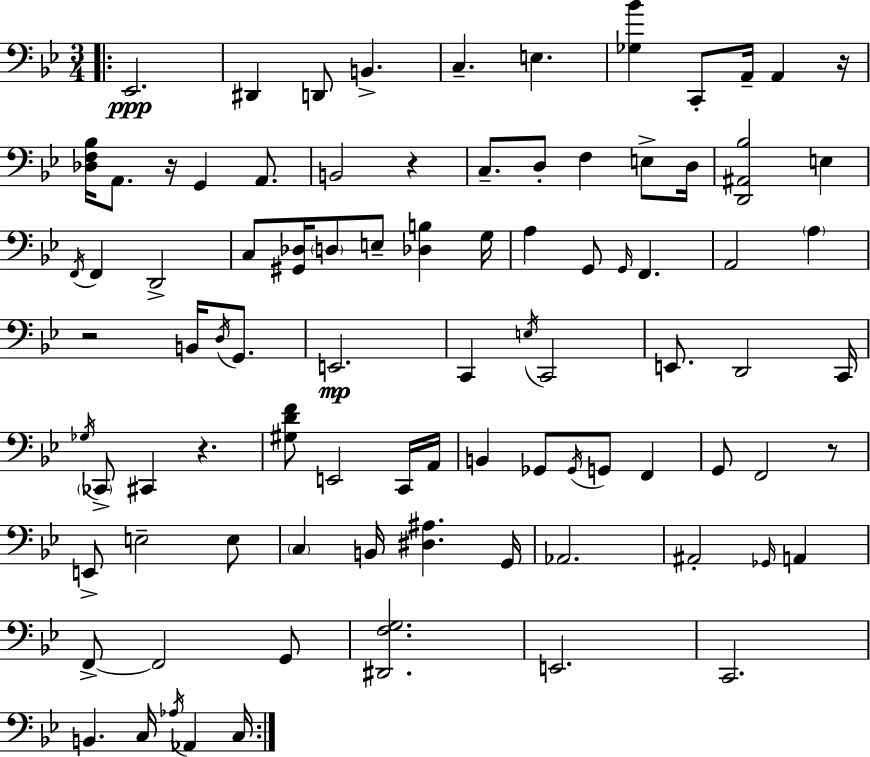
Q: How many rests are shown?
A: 6